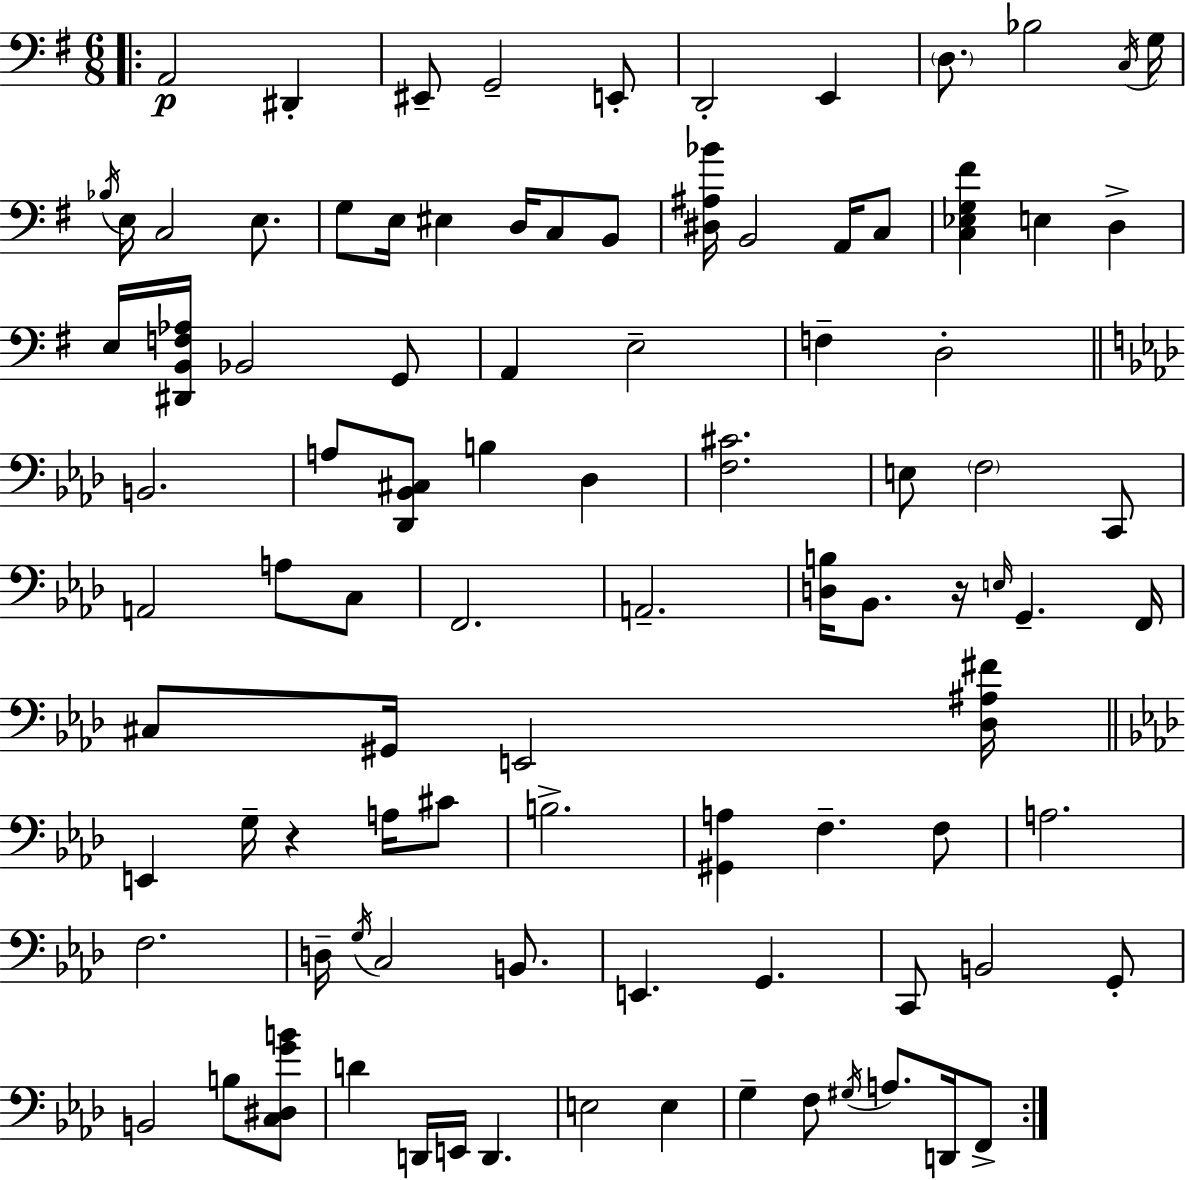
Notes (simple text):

A2/h D#2/q E#2/e G2/h E2/e D2/h E2/q D3/e. Bb3/h {C3/s} G3/s {Bb3/s} E3/s C3/h E3/e. G3/e E3/s E#3/q D3/s C3/e B2/e [D#3,A#3,Bb4]/s B2/h A2/s C3/e [C3,Eb3,G3,F#4]/q E3/q D3/q E3/s [D#2,B2,F3,Ab3]/s Bb2/h G2/e A2/q E3/h F3/q D3/h B2/h. A3/e [Db2,Bb2,C#3]/e B3/q Db3/q [F3,C#4]/h. E3/e F3/h C2/e A2/h A3/e C3/e F2/h. A2/h. [D3,B3]/s Bb2/e. R/s {E3/s} G2/q. F2/s C#3/e G#2/s E2/h [Db3,A#3,F#4]/s E2/q G3/s R/q A3/s C#4/e B3/h. [G#2,A3]/q F3/q. F3/e A3/h. F3/h. D3/s {G3/s} C3/h B2/e. E2/q. G2/q. C2/e B2/h G2/e B2/h B3/e [C3,D#3,G4,B4]/e D4/q D2/s E2/s D2/q. E3/h E3/q G3/q F3/e {G#3/s} A3/e. D2/s F2/e